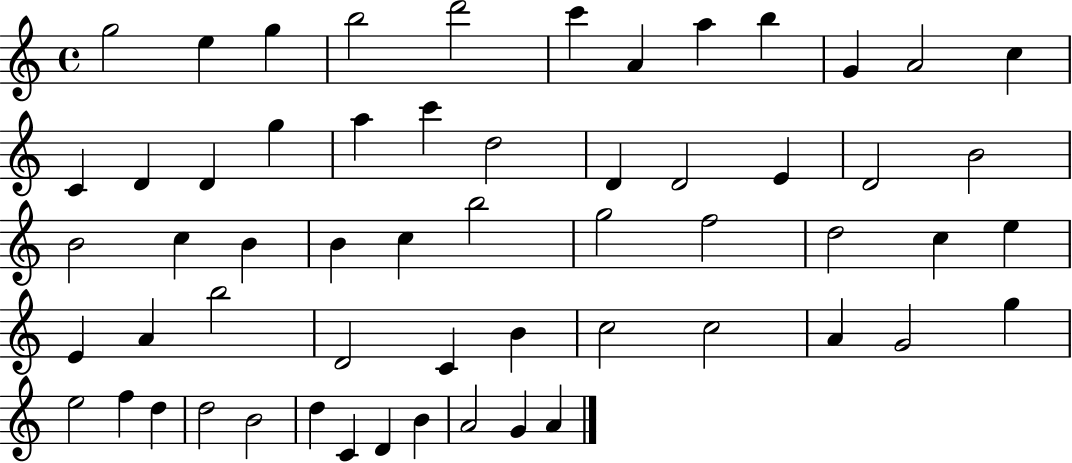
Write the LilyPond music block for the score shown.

{
  \clef treble
  \time 4/4
  \defaultTimeSignature
  \key c \major
  g''2 e''4 g''4 | b''2 d'''2 | c'''4 a'4 a''4 b''4 | g'4 a'2 c''4 | \break c'4 d'4 d'4 g''4 | a''4 c'''4 d''2 | d'4 d'2 e'4 | d'2 b'2 | \break b'2 c''4 b'4 | b'4 c''4 b''2 | g''2 f''2 | d''2 c''4 e''4 | \break e'4 a'4 b''2 | d'2 c'4 b'4 | c''2 c''2 | a'4 g'2 g''4 | \break e''2 f''4 d''4 | d''2 b'2 | d''4 c'4 d'4 b'4 | a'2 g'4 a'4 | \break \bar "|."
}